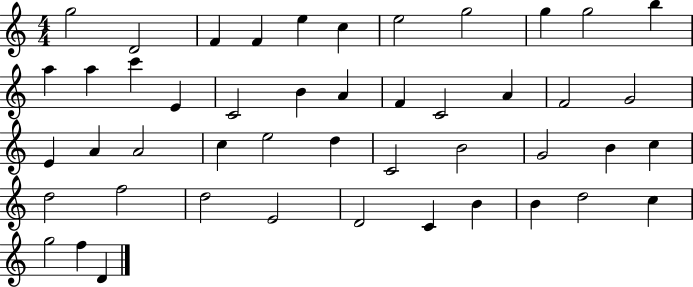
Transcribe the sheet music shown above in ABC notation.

X:1
T:
M:4/4
L:1/8
K:C
g4 D4 | F2 F2 e2 c2 | e4 g4 | g2 g4 b2 |
a2 a2 c'2 E2 | C4 B2 A2 | F2 C4 A2 | F4 G4 |
E2 A2 A4 | c2 e4 d2 | C4 B4 | G4 B2 c2 |
d4 f4 | d4 E4 | D4 C2 B2 | B2 d4 c2 |
g4 f2 D2 |]